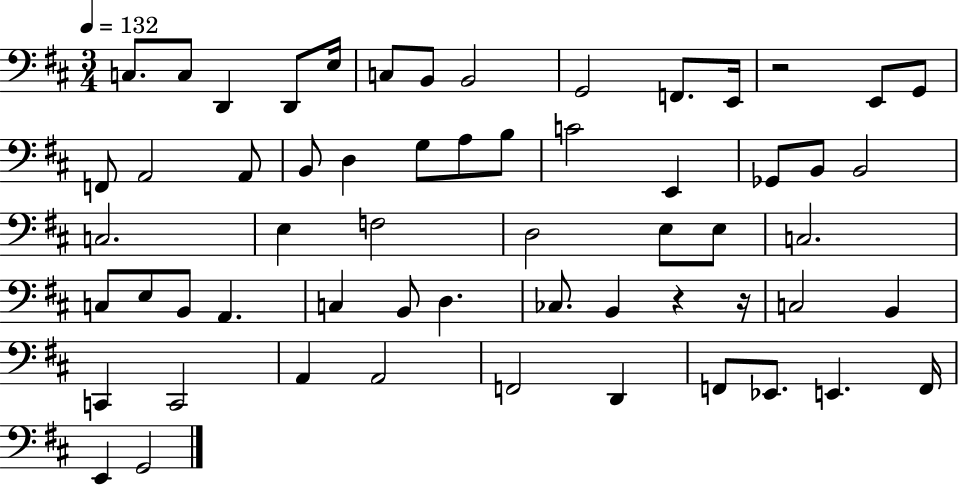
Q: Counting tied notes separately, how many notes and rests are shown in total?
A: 59